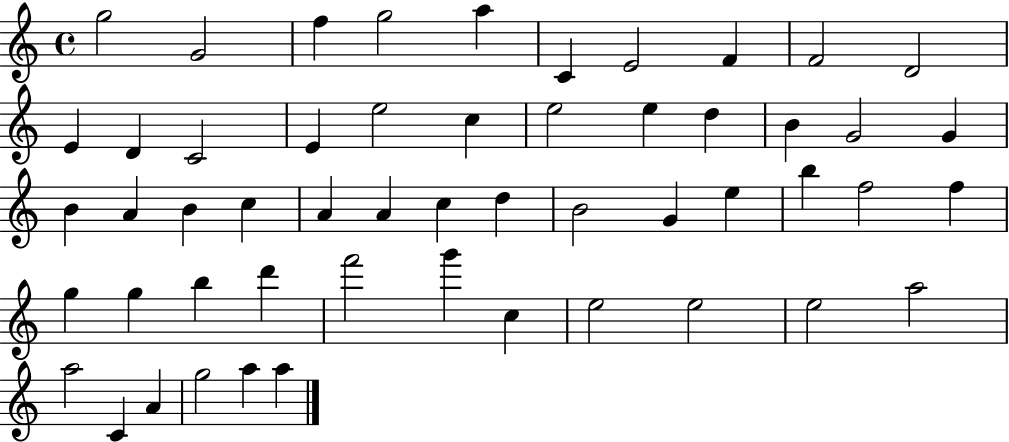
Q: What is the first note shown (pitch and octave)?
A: G5